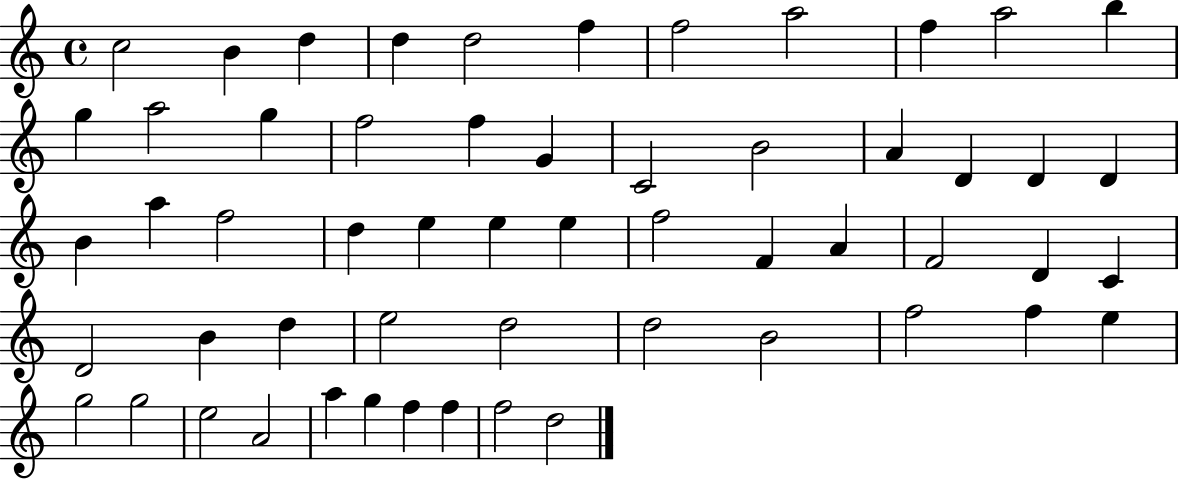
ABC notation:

X:1
T:
M:C
L:1/8
K:C
c4 B2 d2 | d2 d4 f2 | f4 a4 | f2 a4 b2 |
g2 a4 g2 | f4 f2 G2 | C4 B4 | A2 D2 D2 D2 |
B2 a2 f4 | d2 e2 e2 e2 | f4 F2 A2 | F4 D2 C2 |
D4 B2 d2 | e4 d4 | d4 B4 | f4 f2 e2 |
g4 g4 | e4 A4 | a2 g2 f2 f2 | f4 d4 |]